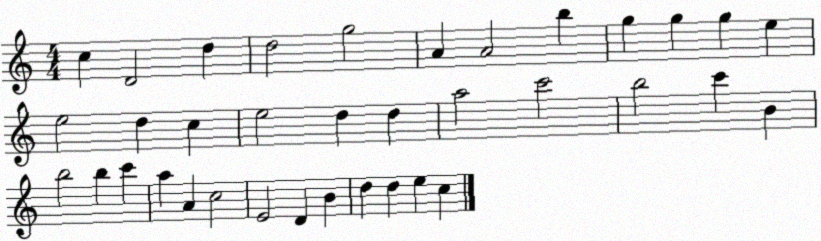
X:1
T:
M:4/4
L:1/8
K:C
c2 D4 d2 | d4 g4 | A2 A4 b2 | g2 g2 g2 e2 |
e4 d2 c2 | e4 d2 d2 | a4 c'4 | b4 c'2 B2 |
b4 b2 c'2 | a2 A2 c4 | E4 D2 B2 | d2 d2 e2 c2 |]